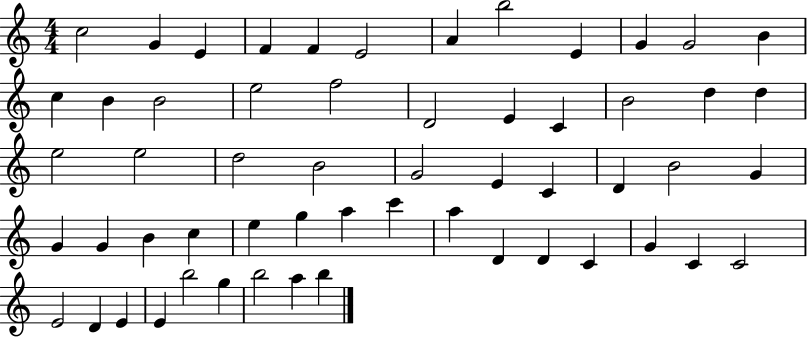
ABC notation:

X:1
T:
M:4/4
L:1/8
K:C
c4 G2 E2 | F2 F2 E4 | A2 b4 E2 | G2 G4 B2 |
c2 B2 B4 | e4 f4 | D4 E2 C2 | B4 d2 d2 |
e4 e4 | d4 B4 | G4 E2 C2 | D2 B4 G2 |
G2 G2 B2 c2 | e2 g2 a2 c'2 | a2 D2 D2 C2 | G2 C2 C4 |
E4 D2 E2 | E2 b4 g2 | b4 a2 b2 |]